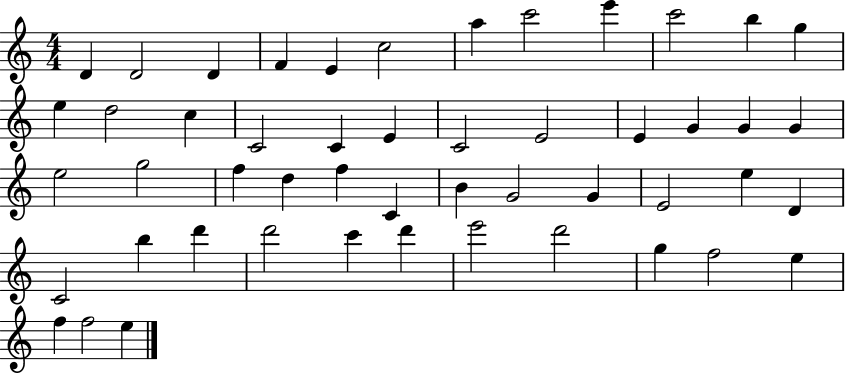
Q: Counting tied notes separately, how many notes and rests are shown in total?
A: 50